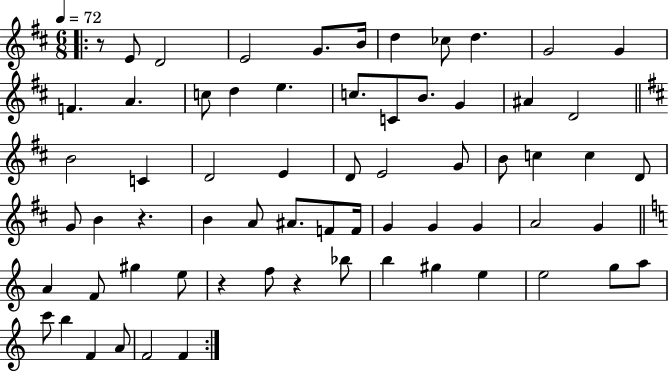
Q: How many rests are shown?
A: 4